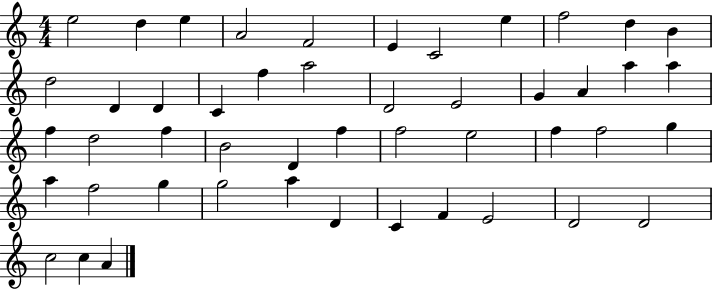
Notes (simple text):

E5/h D5/q E5/q A4/h F4/h E4/q C4/h E5/q F5/h D5/q B4/q D5/h D4/q D4/q C4/q F5/q A5/h D4/h E4/h G4/q A4/q A5/q A5/q F5/q D5/h F5/q B4/h D4/q F5/q F5/h E5/h F5/q F5/h G5/q A5/q F5/h G5/q G5/h A5/q D4/q C4/q F4/q E4/h D4/h D4/h C5/h C5/q A4/q